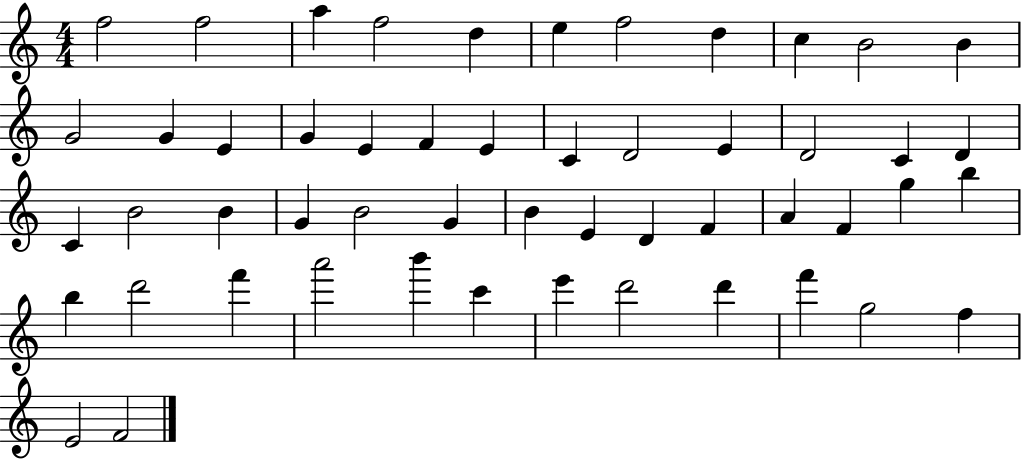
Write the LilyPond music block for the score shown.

{
  \clef treble
  \numericTimeSignature
  \time 4/4
  \key c \major
  f''2 f''2 | a''4 f''2 d''4 | e''4 f''2 d''4 | c''4 b'2 b'4 | \break g'2 g'4 e'4 | g'4 e'4 f'4 e'4 | c'4 d'2 e'4 | d'2 c'4 d'4 | \break c'4 b'2 b'4 | g'4 b'2 g'4 | b'4 e'4 d'4 f'4 | a'4 f'4 g''4 b''4 | \break b''4 d'''2 f'''4 | a'''2 b'''4 c'''4 | e'''4 d'''2 d'''4 | f'''4 g''2 f''4 | \break e'2 f'2 | \bar "|."
}